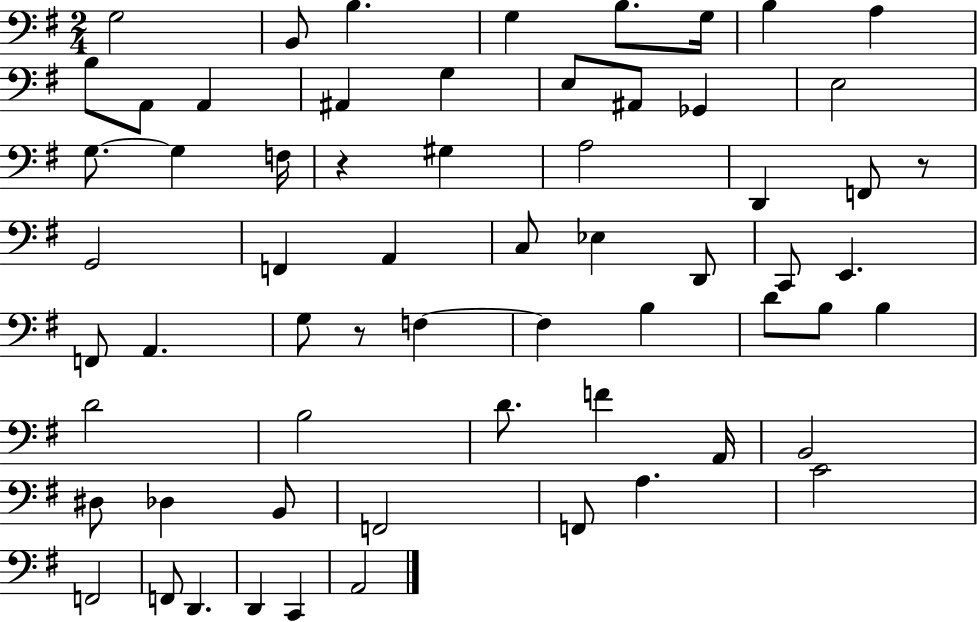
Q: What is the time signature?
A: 2/4